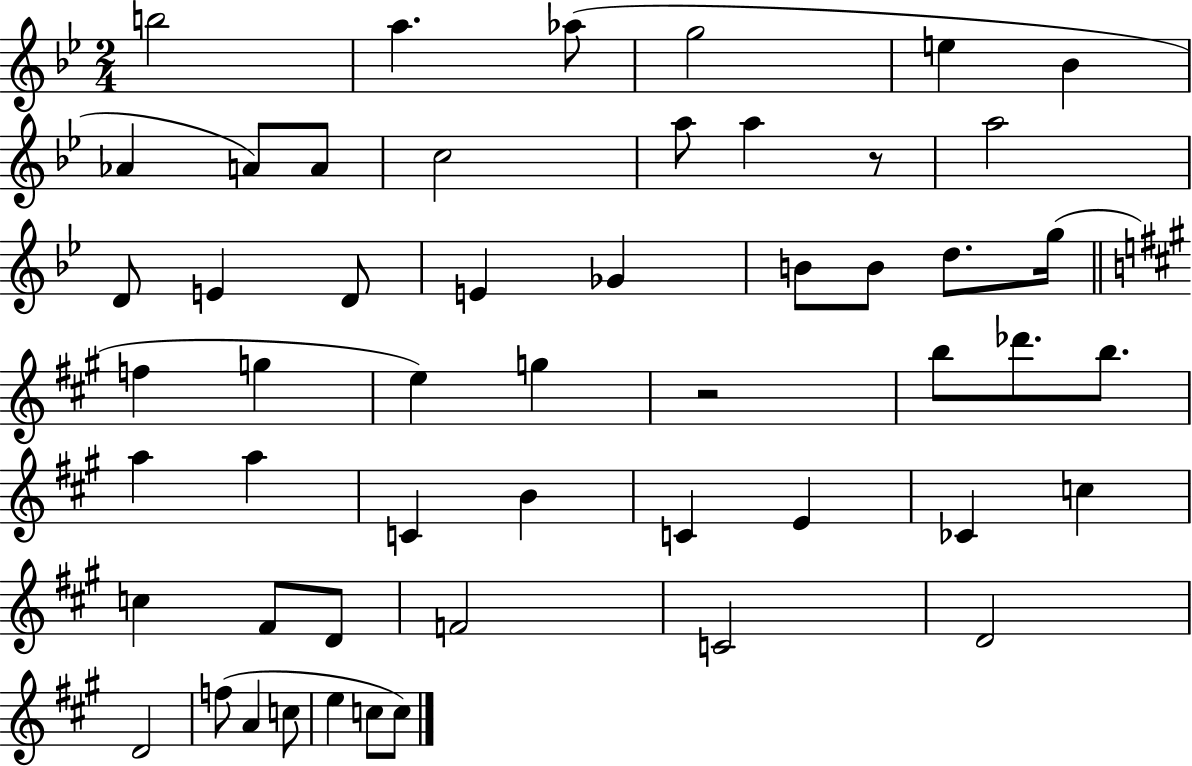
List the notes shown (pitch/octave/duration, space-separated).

B5/h A5/q. Ab5/e G5/h E5/q Bb4/q Ab4/q A4/e A4/e C5/h A5/e A5/q R/e A5/h D4/e E4/q D4/e E4/q Gb4/q B4/e B4/e D5/e. G5/s F5/q G5/q E5/q G5/q R/h B5/e Db6/e. B5/e. A5/q A5/q C4/q B4/q C4/q E4/q Cb4/q C5/q C5/q F#4/e D4/e F4/h C4/h D4/h D4/h F5/e A4/q C5/e E5/q C5/e C5/e